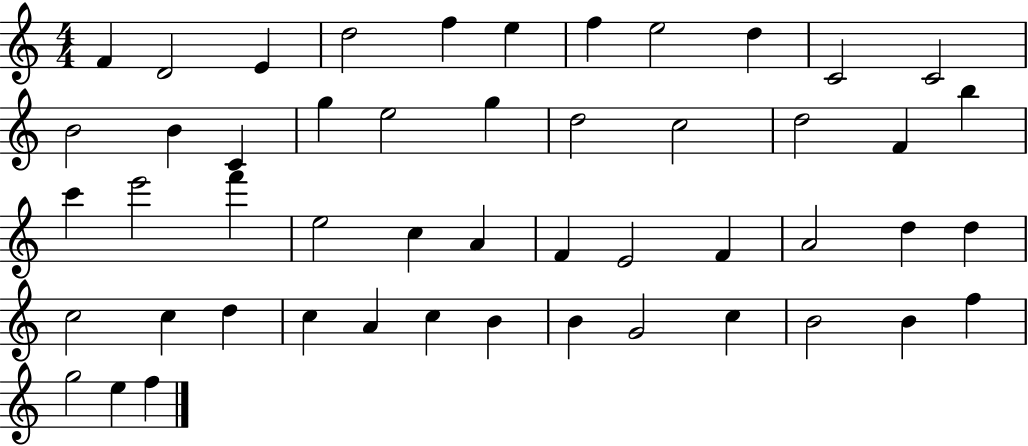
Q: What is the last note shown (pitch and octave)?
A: F5